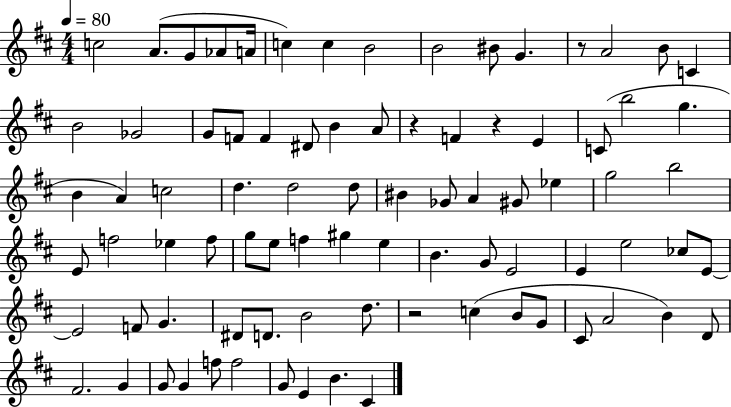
{
  \clef treble
  \numericTimeSignature
  \time 4/4
  \key d \major
  \tempo 4 = 80
  c''2 a'8.( g'8 aes'8 a'16 | c''4) c''4 b'2 | b'2 bis'8 g'4. | r8 a'2 b'8 c'4 | \break b'2 ges'2 | g'8 f'8 f'4 dis'8 b'4 a'8 | r4 f'4 r4 e'4 | c'8( b''2 g''4. | \break b'4 a'4) c''2 | d''4. d''2 d''8 | bis'4 ges'8 a'4 gis'8 ees''4 | g''2 b''2 | \break e'8 f''2 ees''4 f''8 | g''8 e''8 f''4 gis''4 e''4 | b'4. g'8 e'2 | e'4 e''2 ces''8 e'8~ | \break e'2 f'8 g'4. | dis'8 d'8. b'2 d''8. | r2 c''4( b'8 g'8 | cis'8 a'2 b'4) d'8 | \break fis'2. g'4 | g'8 g'4 f''8 f''2 | g'8 e'4 b'4. cis'4 | \bar "|."
}